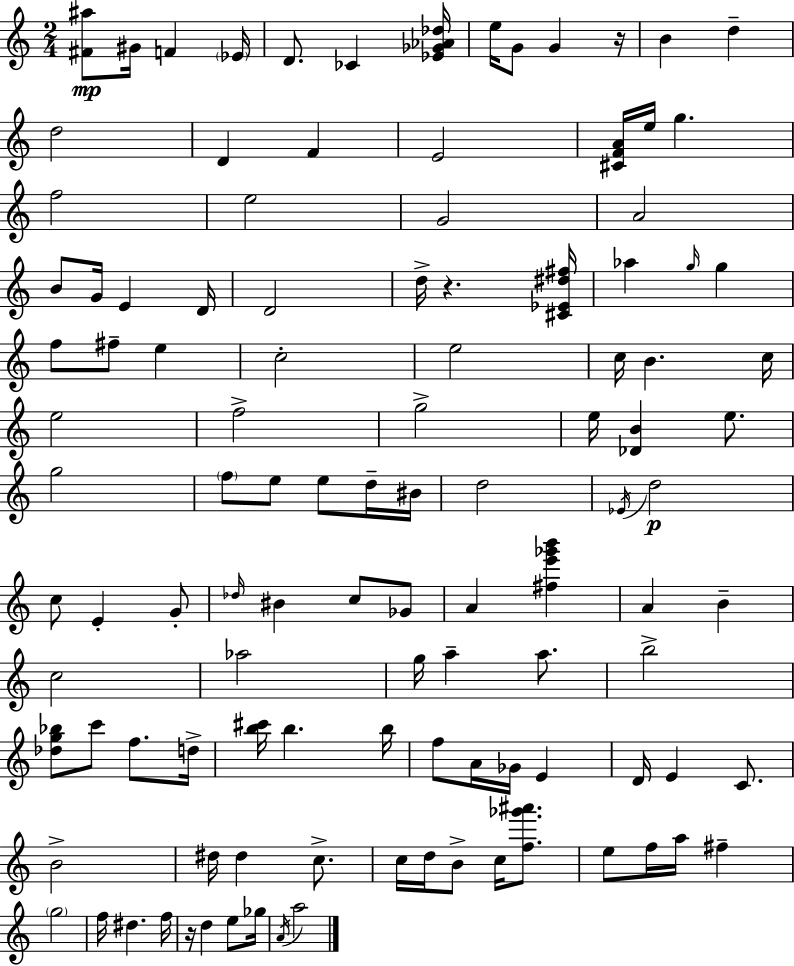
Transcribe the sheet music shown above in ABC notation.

X:1
T:
M:2/4
L:1/8
K:Am
!mp![^F^a] ^G/2 =F2 _E/2 | D3/2 _C2 [_E_G_A_d]/2 | e/2 G G2 z/2 | B2 !tenuto!d2 |
d4 | D2 F2 | E4 | [^CFA]/2 e/2 g3 |
f4 | e4 | G4 | A4 |
B G/2 E2 D/2 | D4 | !accent!d/2 z3 [^C_E^d^f]/2 | _a2 {g/2} g2 |
f !tenuto!^f e2 | .c4 | e4 | c/2 B3 c/2 |
e4 | !accent!f4 | !accent!g4 | e/2 [_DB]2 e3/2 |
g4 | f e e !tenuto!d/2 ^B/2 | d4 | {/_E/2} !p!d4 |
c .E2 .G | {_d/2} ^B2 c _G | A2 [^fe'_g'b']2 | A2 !tenuto!B2 |
c4 | _a4 | g/2 !tenuto!a2 a3/2 | !accent!b4 |
[_dg_b] c' f3/2 !accent!=d/2 | [b^c']/2 b3 b/2 | f A/2 _G/2 E2 | D/2 E2 C3/2 |
!accent!B4 | ^d/2 ^d2 !accent!c3/2 | c/2 d/2 !accent!B c/2 [f_g'^a']3/2 | e f/2 a/2 !tenuto!^f2 |
g4 | f/2 ^d3 f/2 | z/2 d2 e _g/2 | {/A/2} a4 |]